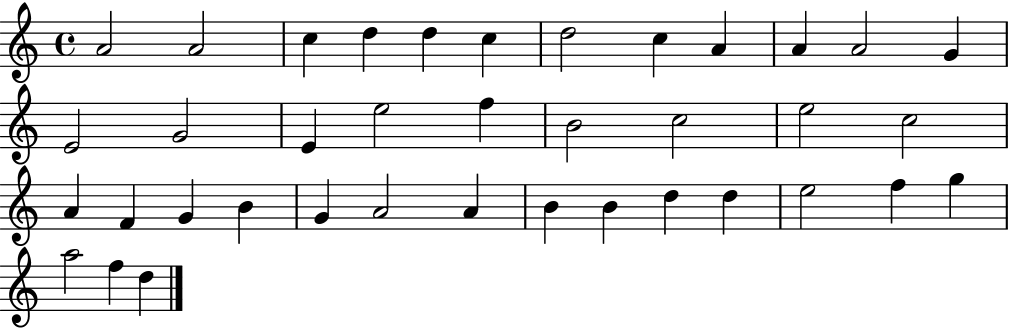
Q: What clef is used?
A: treble